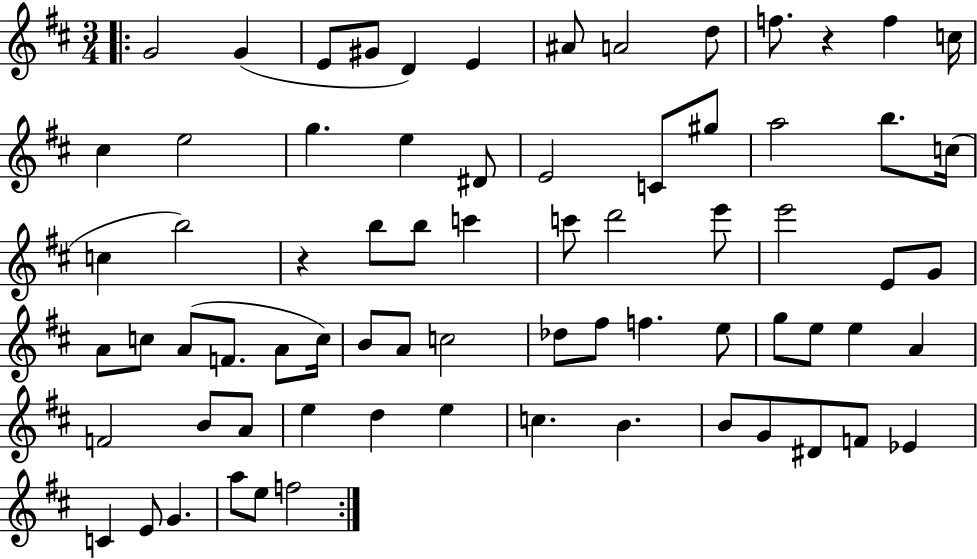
{
  \clef treble
  \numericTimeSignature
  \time 3/4
  \key d \major
  \repeat volta 2 { \bar ".|:" g'2 g'4( | e'8 gis'8 d'4) e'4 | ais'8 a'2 d''8 | f''8. r4 f''4 c''16 | \break cis''4 e''2 | g''4. e''4 dis'8 | e'2 c'8 gis''8 | a''2 b''8. c''16( | \break c''4 b''2) | r4 b''8 b''8 c'''4 | c'''8 d'''2 e'''8 | e'''2 e'8 g'8 | \break a'8 c''8 a'8( f'8. a'8 c''16) | b'8 a'8 c''2 | des''8 fis''8 f''4. e''8 | g''8 e''8 e''4 a'4 | \break f'2 b'8 a'8 | e''4 d''4 e''4 | c''4. b'4. | b'8 g'8 dis'8 f'8 ees'4 | \break c'4 e'8 g'4. | a''8 e''8 f''2 | }
}